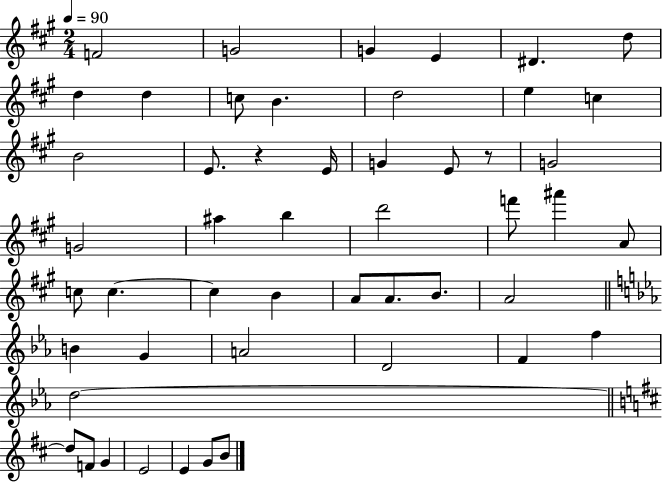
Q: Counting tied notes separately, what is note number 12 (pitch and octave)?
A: E5